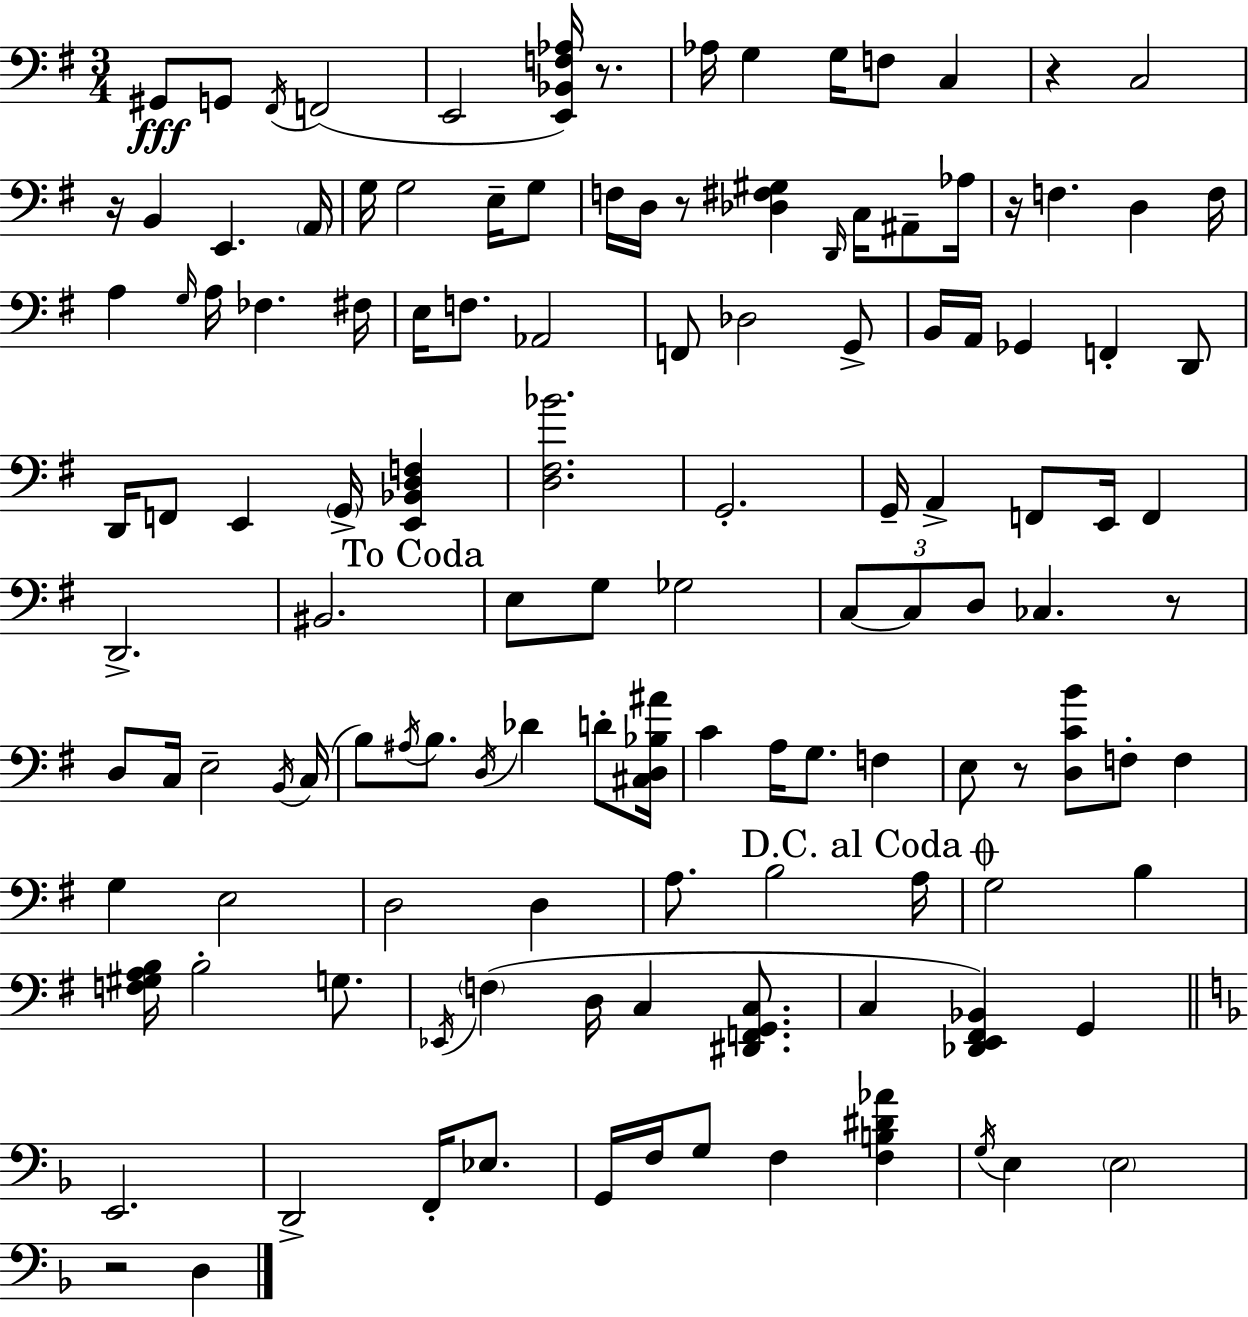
G#2/e G2/e {F#2/s} F2/h E2/h [E2,Bb2,F3,Ab3]/s R/e. Ab3/s G3/q G3/s F3/e C3/q R/q C3/h R/s B2/q E2/q. A2/s G3/s G3/h E3/s G3/e F3/s D3/s R/e [Db3,F#3,G#3]/q {D2/s} C3/s A#2/e Ab3/s R/s F3/q. D3/q F3/s A3/q {G3/s} A3/s Fb3/q. F#3/s E3/s F3/e. Ab2/h F2/e Db3/h G2/e B2/s A2/s Gb2/q F2/q D2/e D2/s F2/e E2/q G2/s [E2,Bb2,D3,F3]/q [D3,F#3,Bb4]/h. G2/h. G2/s A2/q F2/e E2/s F2/q D2/h. B#2/h. E3/e G3/e Gb3/h 3(C3/e C3/e D3/e) Cb3/q. R/e D3/e C3/s E3/h {B2/s} C3/s B3/e {A#3/s} B3/e. {D3/s} Db4/q D4/e [C#3,D3,Bb3,A#4]/s C4/q A3/s G3/e. F3/q E3/e R/e [D3,C4,B4]/e F3/e F3/q G3/q E3/h D3/h D3/q A3/e. B3/h A3/s G3/h B3/q [F3,G#3,A3,B3]/s B3/h G3/e. {Eb2/s} F3/q D3/s C3/q [D#2,F2,G2,C3]/e. C3/q [Db2,E2,F#2,Bb2]/q G2/q E2/h. D2/h F2/s Eb3/e. G2/s F3/s G3/e F3/q [F3,B3,D#4,Ab4]/q {G3/s} E3/q E3/h R/h D3/q